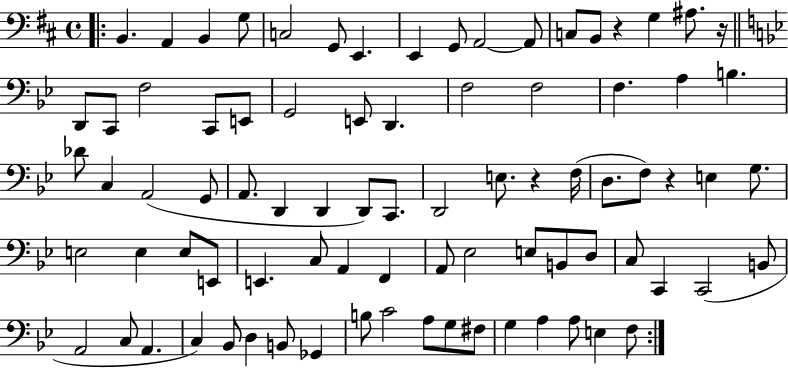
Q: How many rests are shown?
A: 4